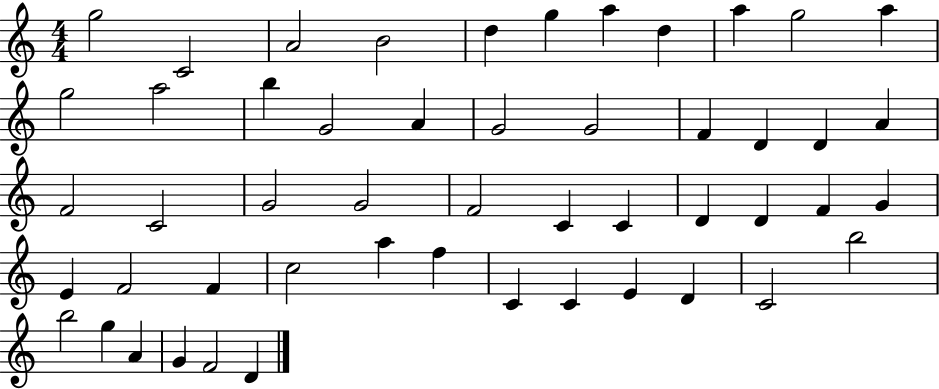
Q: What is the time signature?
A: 4/4